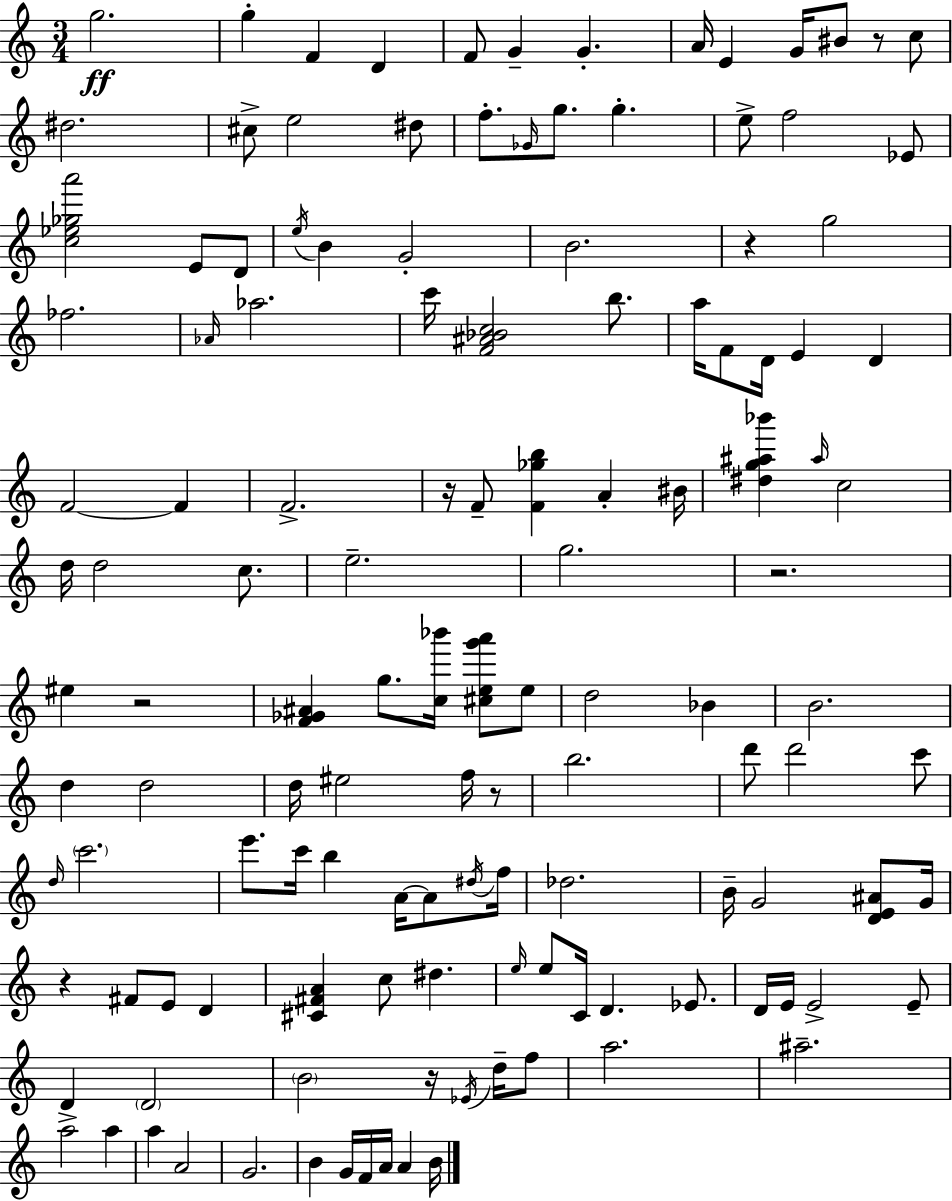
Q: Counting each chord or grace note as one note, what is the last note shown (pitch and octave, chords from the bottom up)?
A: B4